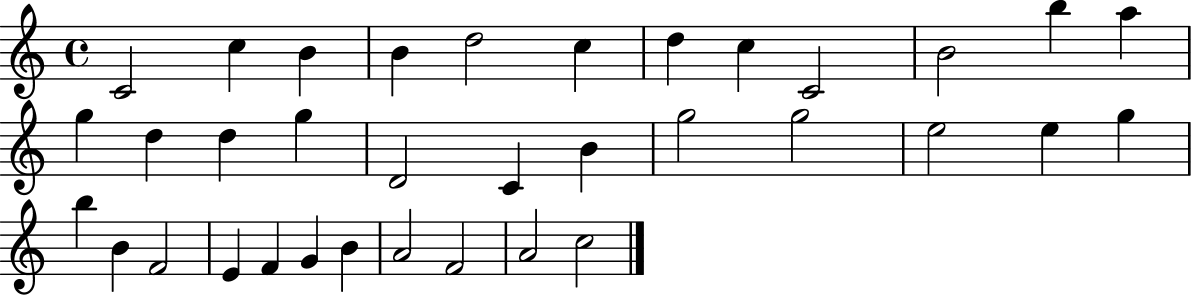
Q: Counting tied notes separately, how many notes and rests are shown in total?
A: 35